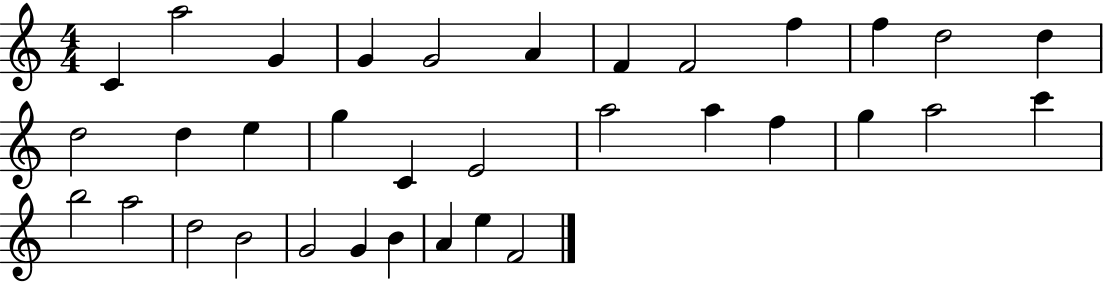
X:1
T:
M:4/4
L:1/8
K:C
C2 a4 G2 | G2 G4 A2 | F2 F4 f2 | f2 d4 d2 |
d4 d2 e2 | g2 C2 E4 | a4 a2 f2 | g2 a4 c'2 |
b4 a4 | d4 B4 | G4 G2 B2 | A2 e2 F4 |]